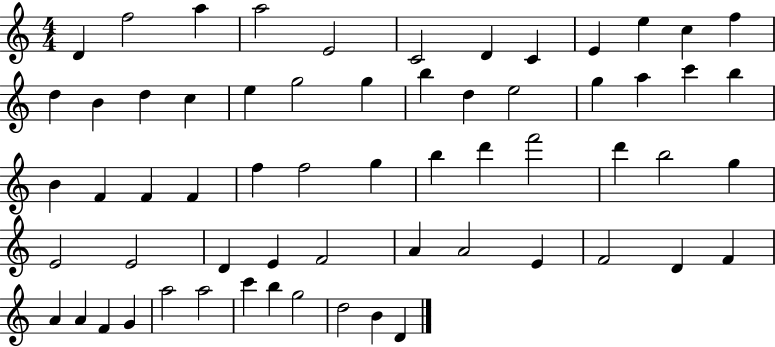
{
  \clef treble
  \numericTimeSignature
  \time 4/4
  \key c \major
  d'4 f''2 a''4 | a''2 e'2 | c'2 d'4 c'4 | e'4 e''4 c''4 f''4 | \break d''4 b'4 d''4 c''4 | e''4 g''2 g''4 | b''4 d''4 e''2 | g''4 a''4 c'''4 b''4 | \break b'4 f'4 f'4 f'4 | f''4 f''2 g''4 | b''4 d'''4 f'''2 | d'''4 b''2 g''4 | \break e'2 e'2 | d'4 e'4 f'2 | a'4 a'2 e'4 | f'2 d'4 f'4 | \break a'4 a'4 f'4 g'4 | a''2 a''2 | c'''4 b''4 g''2 | d''2 b'4 d'4 | \break \bar "|."
}